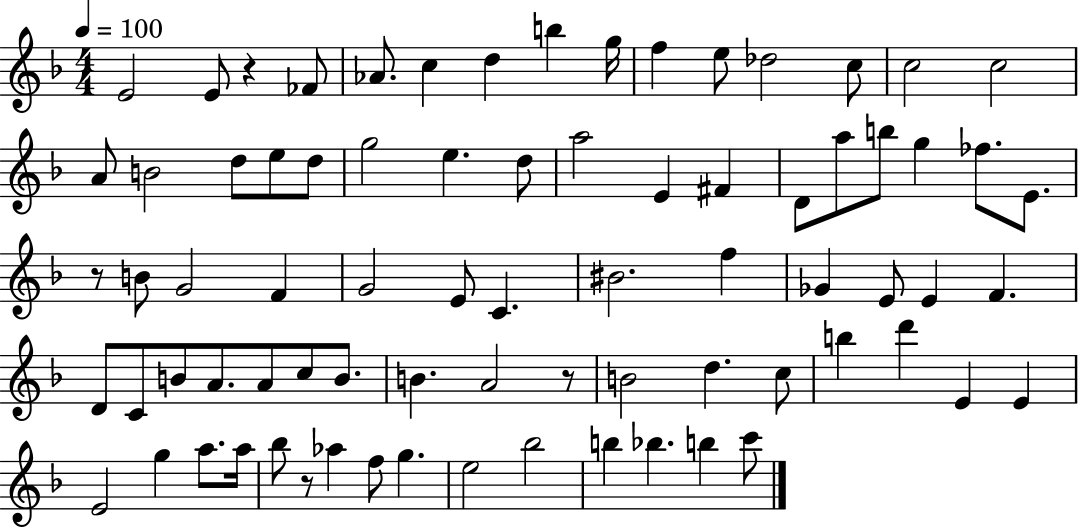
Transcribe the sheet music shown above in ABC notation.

X:1
T:
M:4/4
L:1/8
Q:1/4=100
K:F
E4 E z2 _F | _A3/2 c2 d2 =b2 g/2 | f2 e _d4 c | c4 c4 |
A =B4 d e d | g4 e3 d | a4 E2 ^F2 | D a =b g2 _f3/2 E3/2 |
z =B G4 F2 | G4 E C3 | ^B6 f2 | _G2 E E2 F3 |
D C =B A3/2 A c =B3/2 | =B3 A4 z | =B4 d3 c | =b2 d'2 E2 E2 |
E4 g2 a3/2 a/2 | b z _a2 f g3 | e4 b4 | =b2 _b3 =b2 c' |]